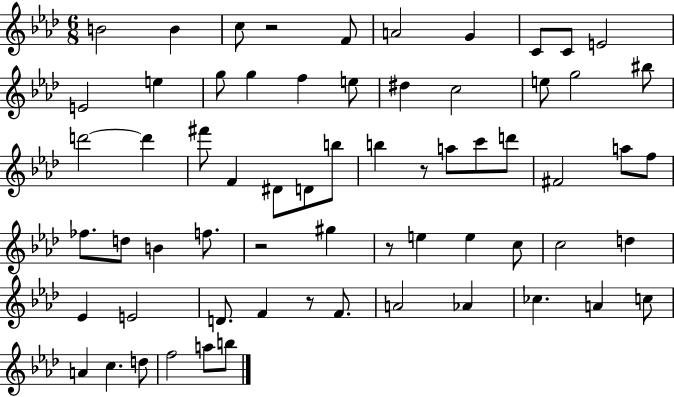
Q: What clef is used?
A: treble